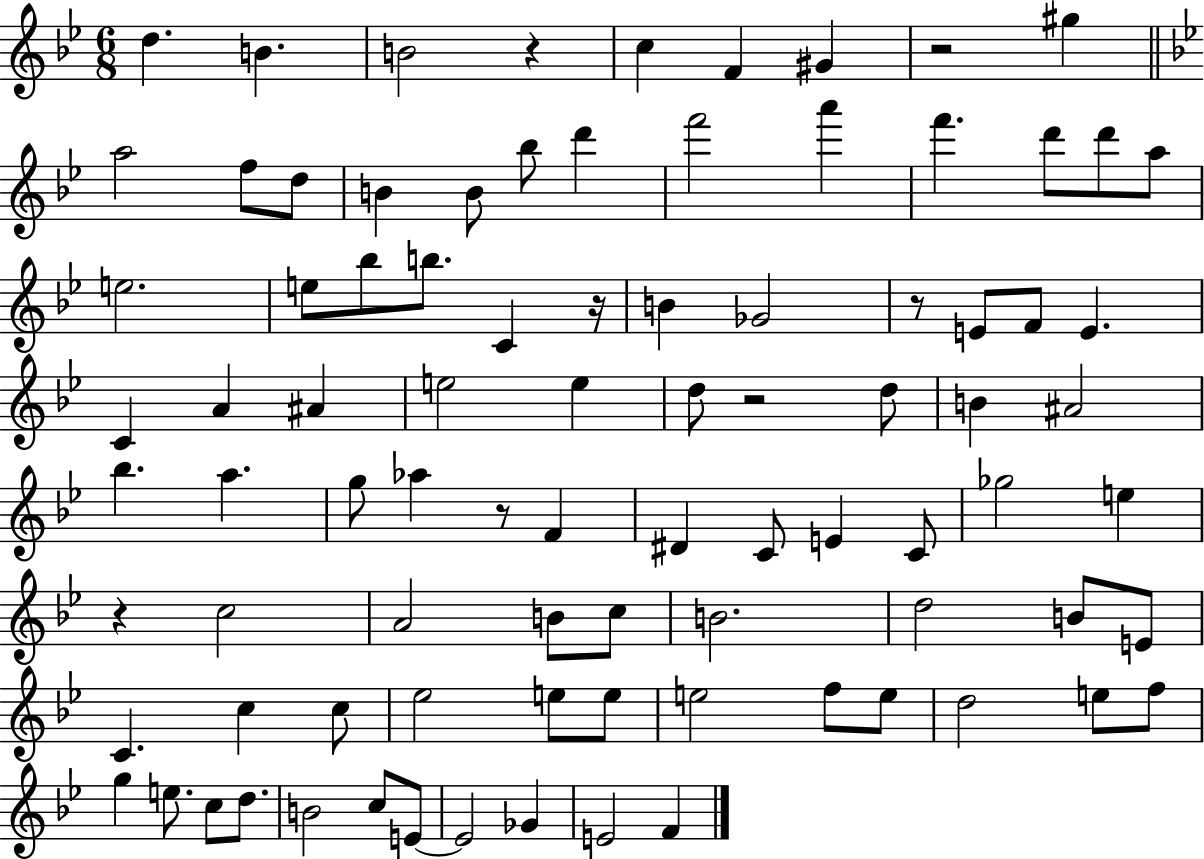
X:1
T:
M:6/8
L:1/8
K:Bb
d3 =B3 | =B4 z2 | c2 F2 ^G2 | z4 ^g2 ||
K:Gm
a4 f d | =B2 =B _b d'2 | f'4 a'2 | f'3 d' d' a |
=e6 | =e b =b3/2 C2 z/2 | =B2 _G4 | z =E F =E3 |
C2 A2 ^A2 | =e4 =e2 | d z4 d | =B2 ^A4 |
b3 a3 | g _a2 z F2 | ^D2 C =E2 C | _g4 =e2 |
z2 c4 | A4 =B c | =B6 | d4 =B =E |
C3 c2 c | e4 =e =e | =e4 f =e | d4 =e f |
g2 =e3/2 c d3/2 | =B4 c =E- | =E4 _G2 | =E4 F2 |]